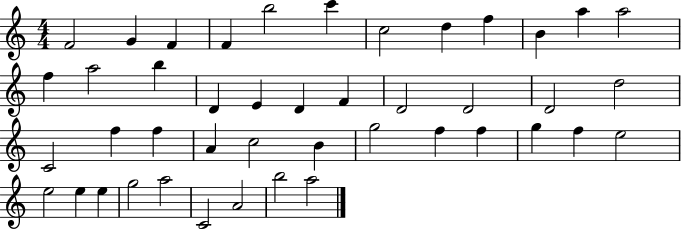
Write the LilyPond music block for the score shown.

{
  \clef treble
  \numericTimeSignature
  \time 4/4
  \key c \major
  f'2 g'4 f'4 | f'4 b''2 c'''4 | c''2 d''4 f''4 | b'4 a''4 a''2 | \break f''4 a''2 b''4 | d'4 e'4 d'4 f'4 | d'2 d'2 | d'2 d''2 | \break c'2 f''4 f''4 | a'4 c''2 b'4 | g''2 f''4 f''4 | g''4 f''4 e''2 | \break e''2 e''4 e''4 | g''2 a''2 | c'2 a'2 | b''2 a''2 | \break \bar "|."
}